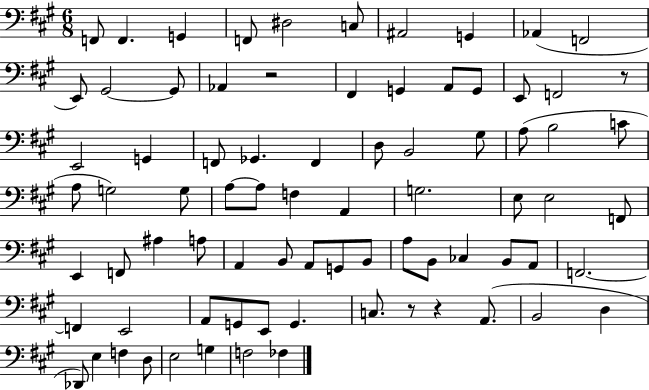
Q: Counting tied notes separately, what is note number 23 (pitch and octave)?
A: F2